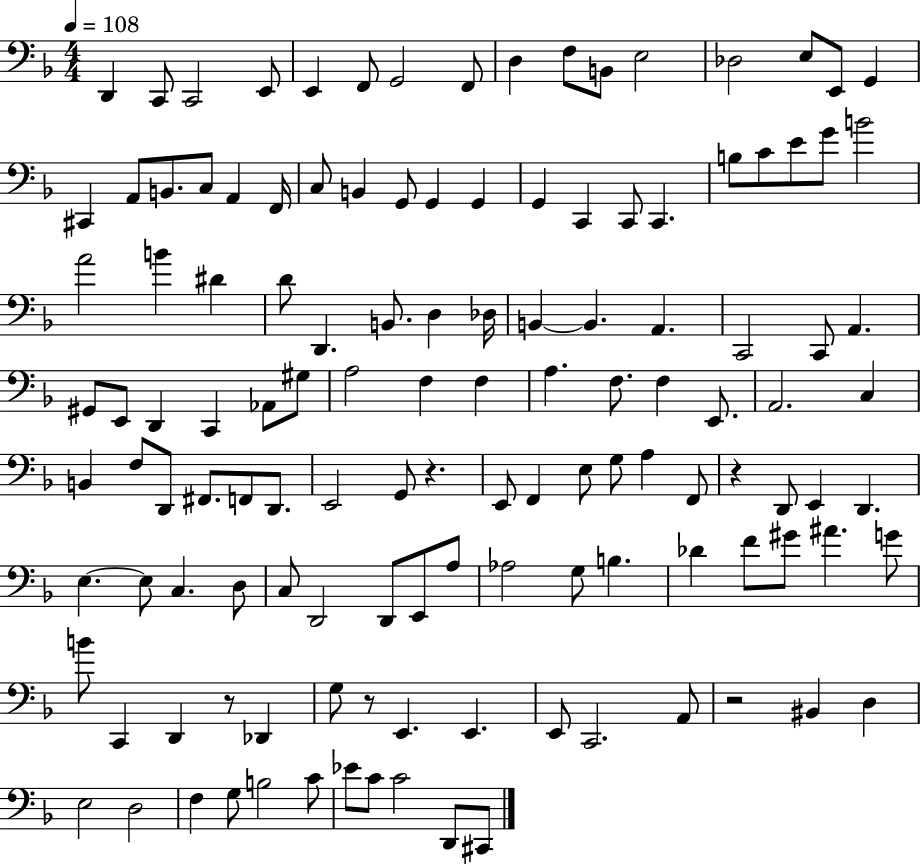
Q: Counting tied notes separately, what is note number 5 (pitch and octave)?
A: E2